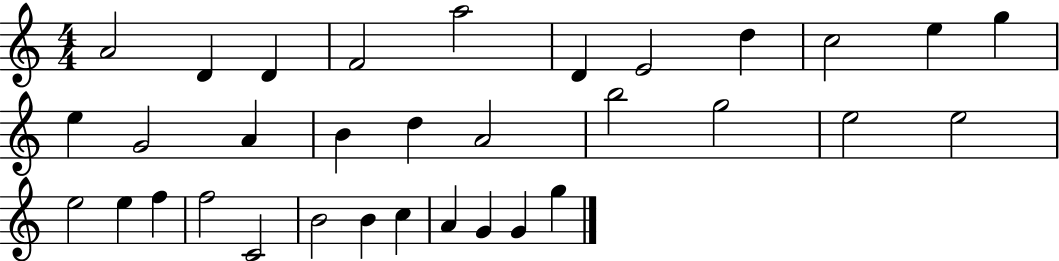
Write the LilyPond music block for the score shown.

{
  \clef treble
  \numericTimeSignature
  \time 4/4
  \key c \major
  a'2 d'4 d'4 | f'2 a''2 | d'4 e'2 d''4 | c''2 e''4 g''4 | \break e''4 g'2 a'4 | b'4 d''4 a'2 | b''2 g''2 | e''2 e''2 | \break e''2 e''4 f''4 | f''2 c'2 | b'2 b'4 c''4 | a'4 g'4 g'4 g''4 | \break \bar "|."
}